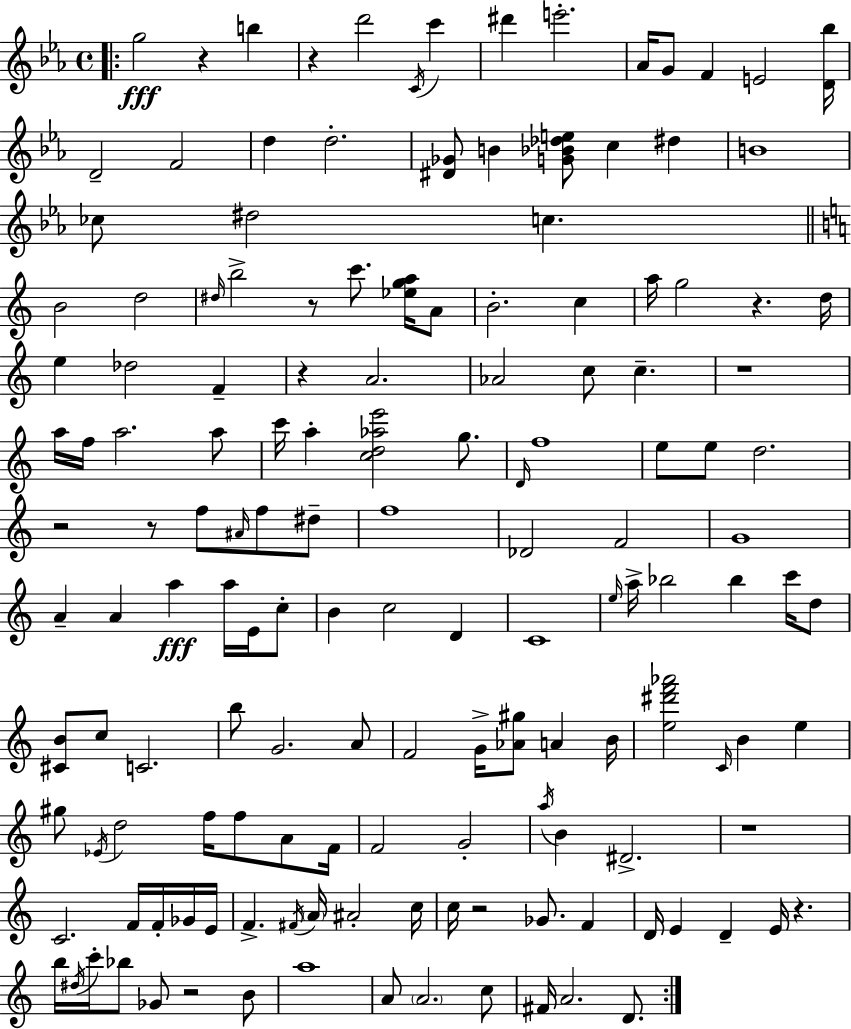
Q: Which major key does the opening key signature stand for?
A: Eb major